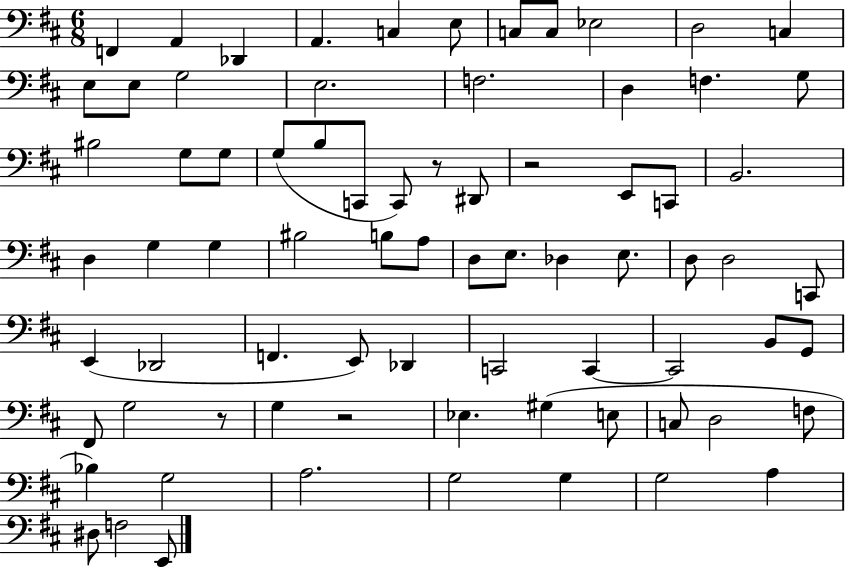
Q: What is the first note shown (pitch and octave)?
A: F2